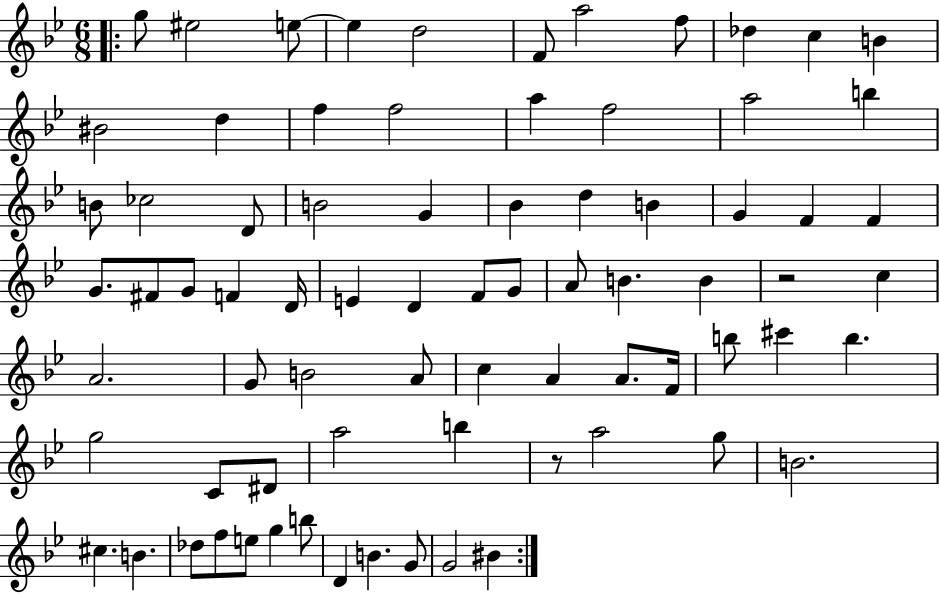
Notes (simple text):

G5/e E#5/h E5/e E5/q D5/h F4/e A5/h F5/e Db5/q C5/q B4/q B#4/h D5/q F5/q F5/h A5/q F5/h A5/h B5/q B4/e Cb5/h D4/e B4/h G4/q Bb4/q D5/q B4/q G4/q F4/q F4/q G4/e. F#4/e G4/e F4/q D4/s E4/q D4/q F4/e G4/e A4/e B4/q. B4/q R/h C5/q A4/h. G4/e B4/h A4/e C5/q A4/q A4/e. F4/s B5/e C#6/q B5/q. G5/h C4/e D#4/e A5/h B5/q R/e A5/h G5/e B4/h. C#5/q. B4/q. Db5/e F5/e E5/e G5/q B5/e D4/q B4/q. G4/e G4/h B#4/q